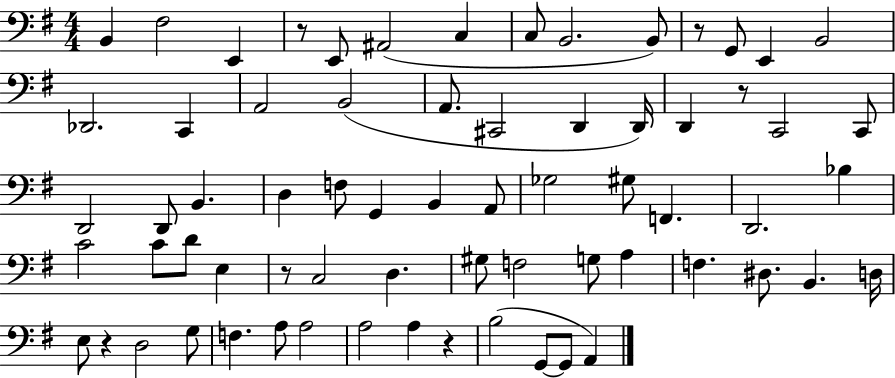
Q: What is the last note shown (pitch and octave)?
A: A2